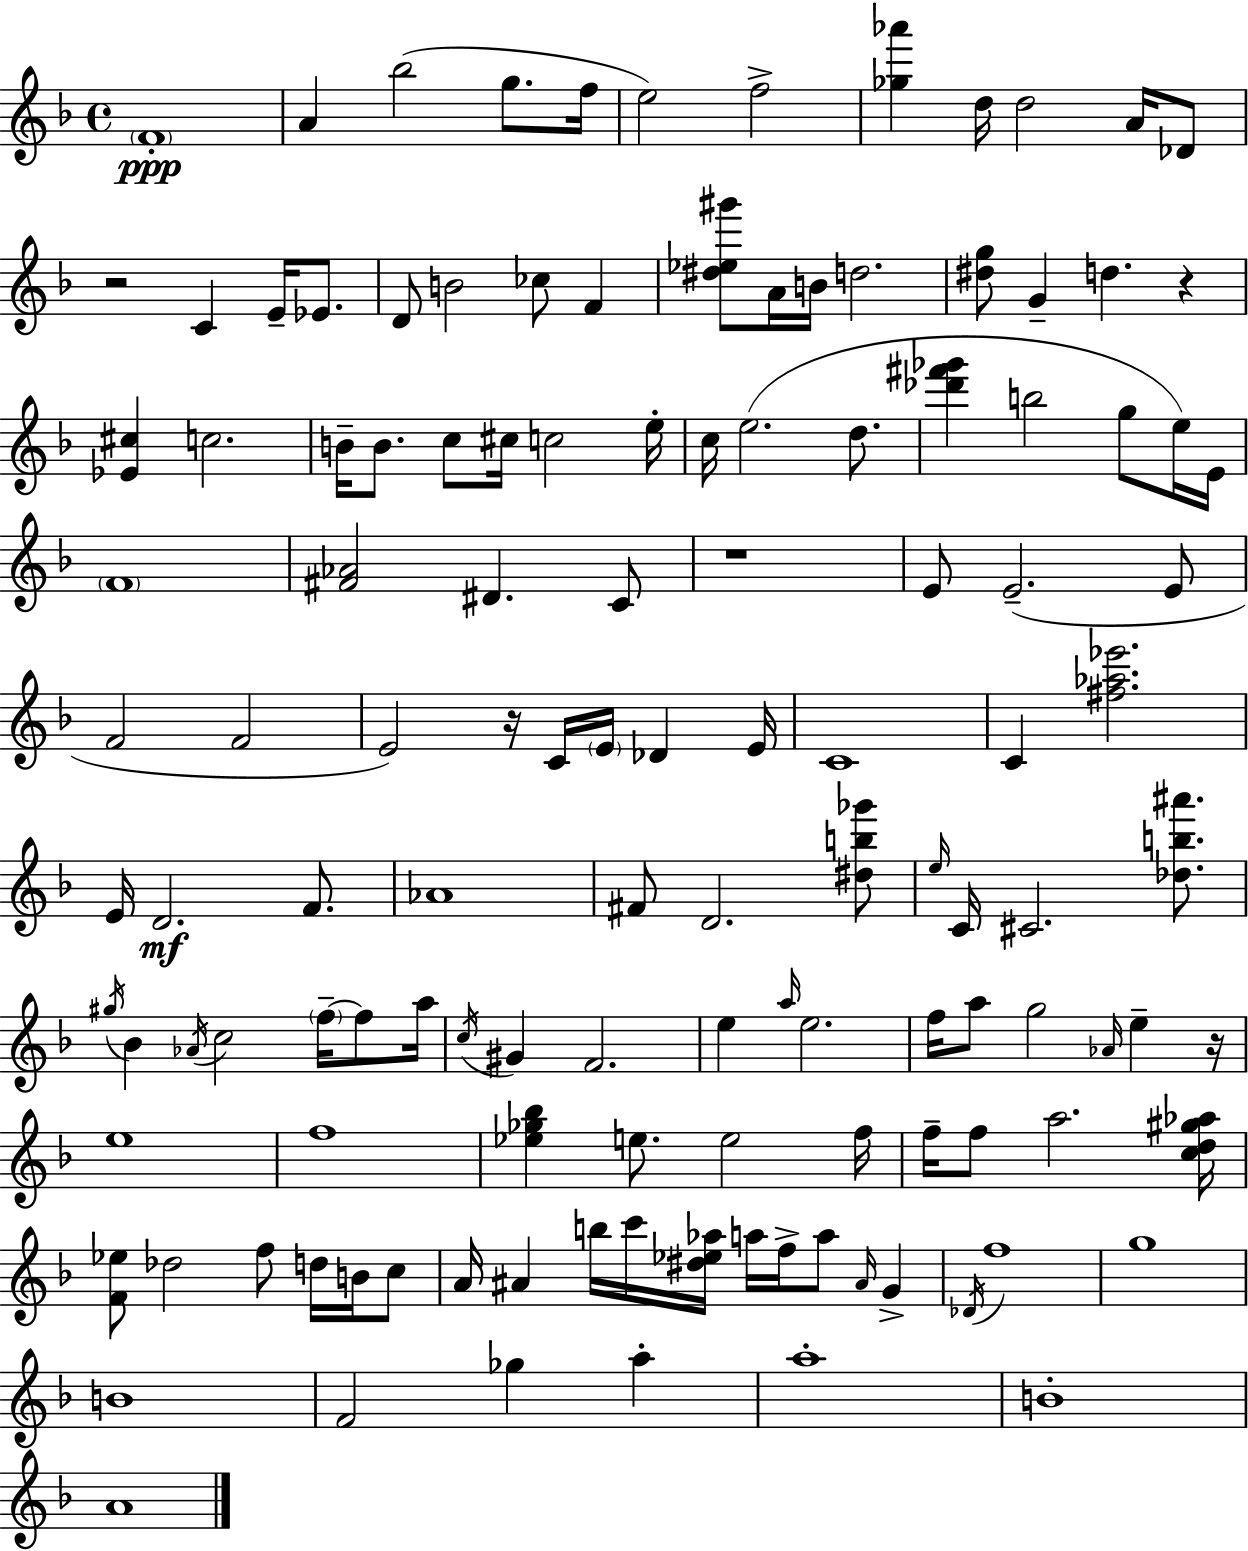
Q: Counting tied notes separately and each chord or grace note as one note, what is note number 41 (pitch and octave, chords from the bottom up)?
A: E5